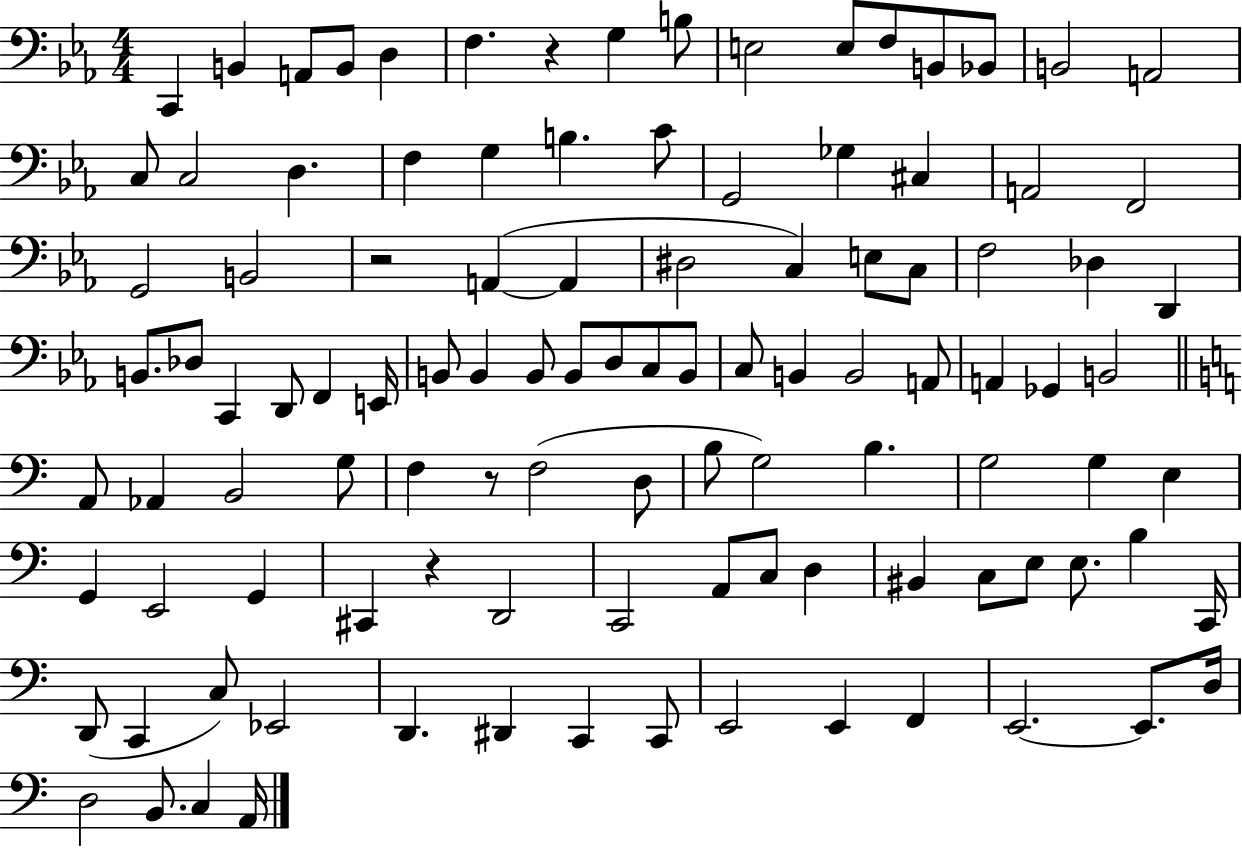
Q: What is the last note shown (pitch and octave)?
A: A2